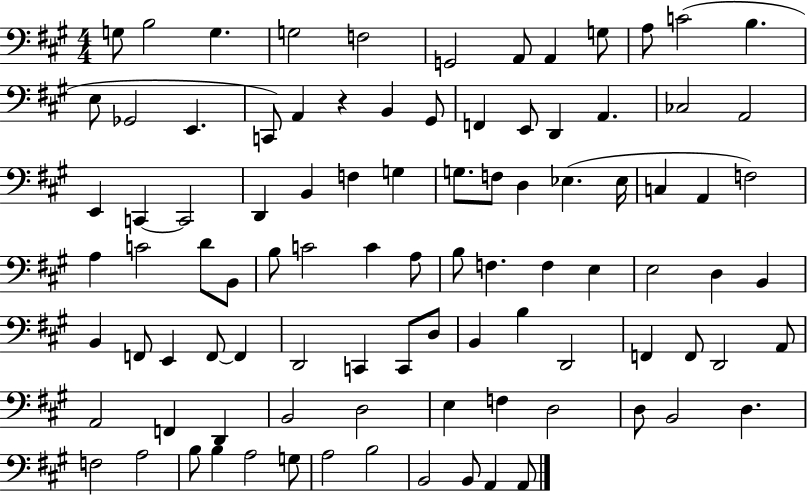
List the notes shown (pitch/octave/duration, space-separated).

G3/e B3/h G3/q. G3/h F3/h G2/h A2/e A2/q G3/e A3/e C4/h B3/q. E3/e Gb2/h E2/q. C2/e A2/q R/q B2/q G#2/e F2/q E2/e D2/q A2/q. Cb3/h A2/h E2/q C2/q C2/h D2/q B2/q F3/q G3/q G3/e. F3/e D3/q Eb3/q. Eb3/s C3/q A2/q F3/h A3/q C4/h D4/e B2/e B3/e C4/h C4/q A3/e B3/e F3/q. F3/q E3/q E3/h D3/q B2/q B2/q F2/e E2/q F2/e F2/q D2/h C2/q C2/e D3/e B2/q B3/q D2/h F2/q F2/e D2/h A2/e A2/h F2/q D2/q B2/h D3/h E3/q F3/q D3/h D3/e B2/h D3/q. F3/h A3/h B3/e B3/q A3/h G3/e A3/h B3/h B2/h B2/e A2/q A2/e